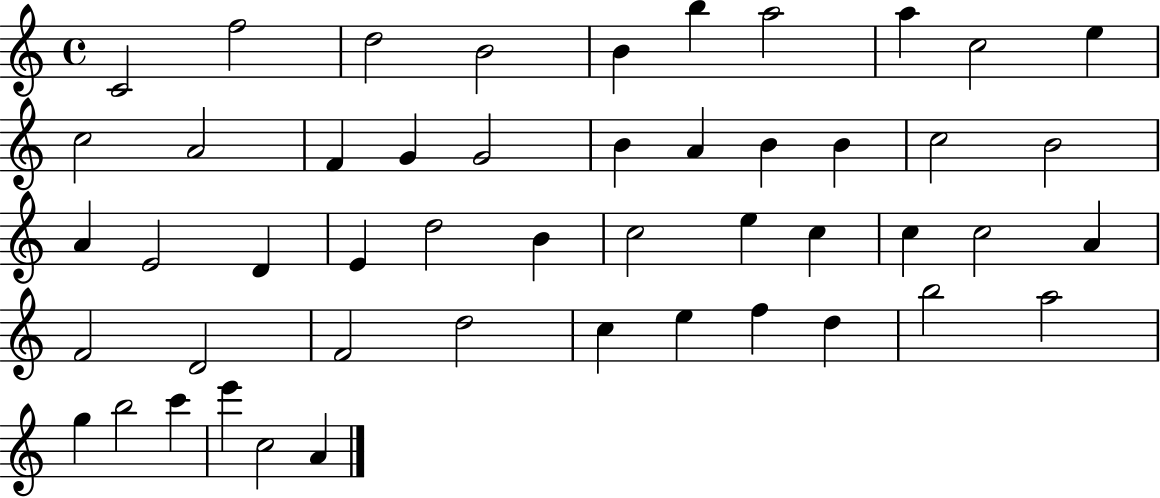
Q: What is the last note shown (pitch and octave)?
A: A4